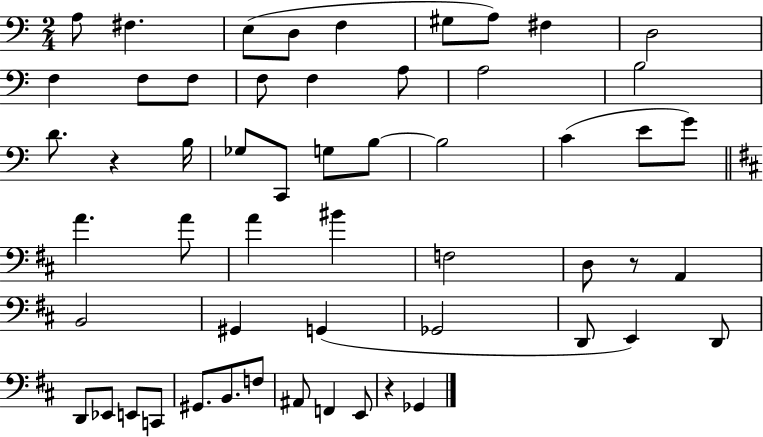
{
  \clef bass
  \numericTimeSignature
  \time 2/4
  \key c \major
  a8 fis4. | e8( d8 f4 | gis8 a8) fis4 | d2 | \break f4 f8 f8 | f8 f4 a8 | a2 | b2 | \break d'8. r4 b16 | ges8 c,8 g8 b8~ | b2 | c'4( e'8 g'8) | \break \bar "||" \break \key b \minor a'4. a'8 | a'4 bis'4 | f2 | d8 r8 a,4 | \break b,2 | gis,4 g,4( | ges,2 | d,8 e,4) d,8 | \break d,8 ees,8 e,8 c,8 | gis,8. b,8. f8 | ais,8 f,4 e,8 | r4 ges,4 | \break \bar "|."
}